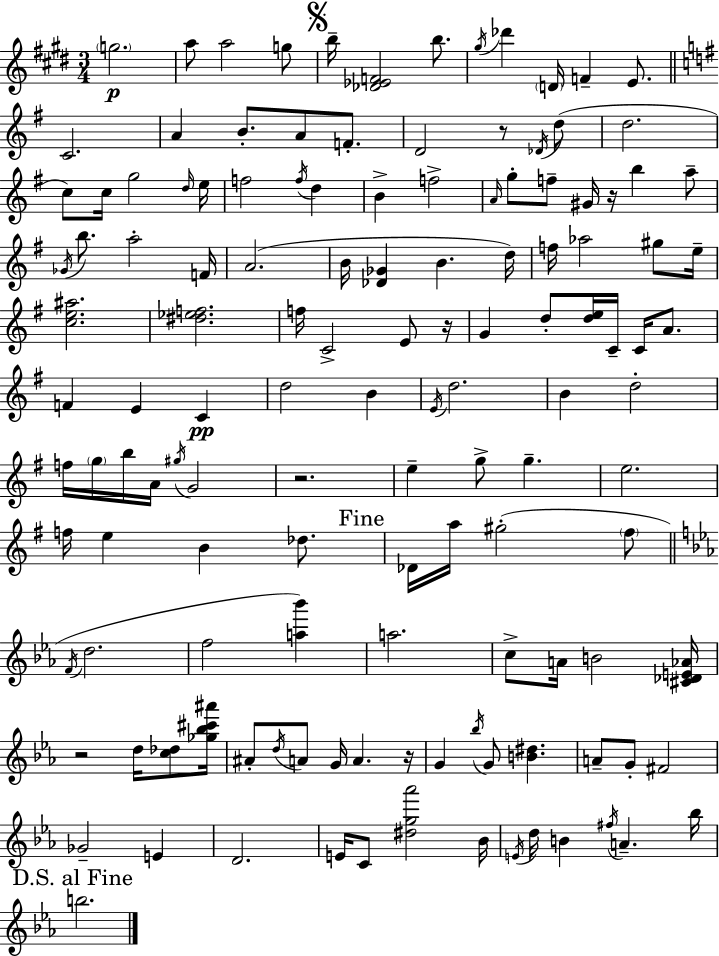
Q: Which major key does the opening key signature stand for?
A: E major